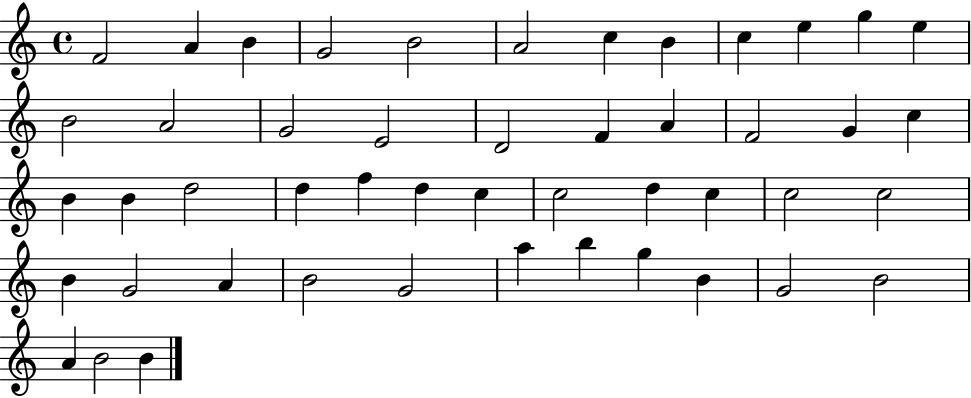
X:1
T:
M:C
L:1/8
K:C
F4 A2 B2 | G4 B4 | A4 c2 B2 | c2 e2 g2 e2 |
B4 A4 | G4 E4 | D4 F2 A2 | F4 G2 c2 |
B2 B2 d4 | d2 f2 d2 c2 | c4 d2 c2 | c4 c4 |
B2 G4 A2 | B4 G4 | a2 b2 g2 B2 | G4 B4 |
A2 B4 B2 |]